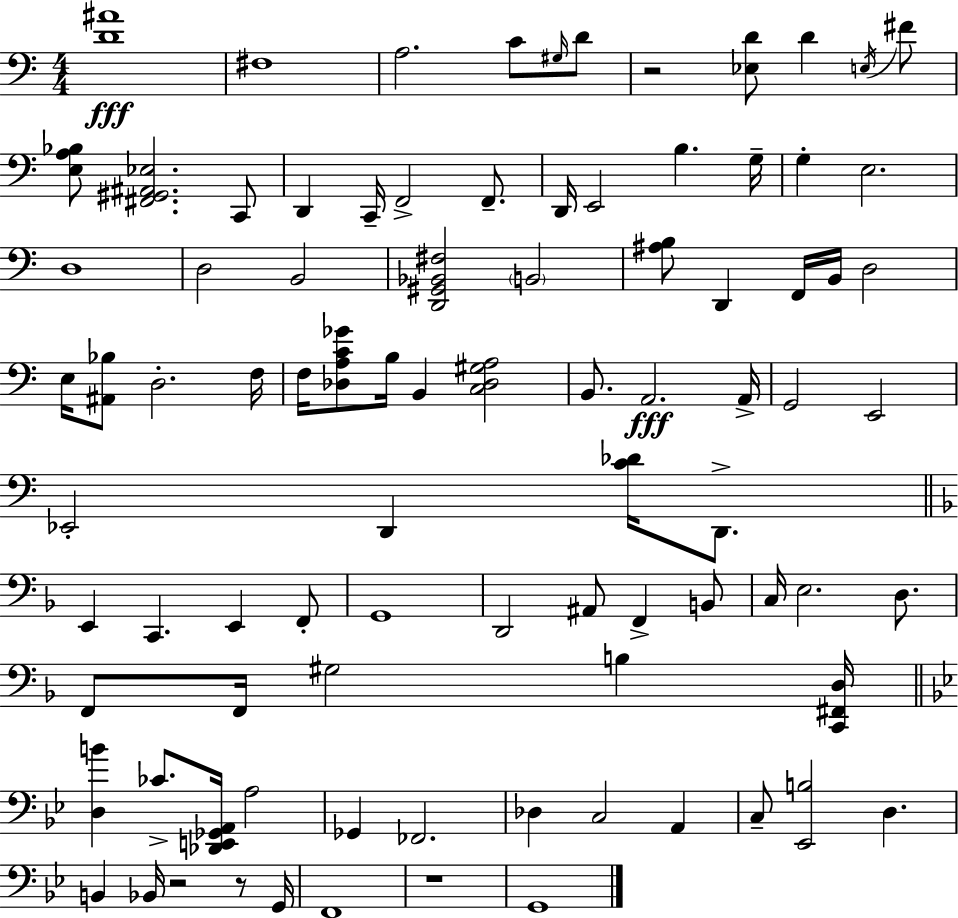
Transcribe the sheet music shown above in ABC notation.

X:1
T:
M:4/4
L:1/8
K:Am clef=bass
!fff![D^A]8 | ^F,8 | A,6 C {^G,/2} D | z4 [_E,D] D2 {/=E,/2} ^F |
[E,A,_B,] [^F,,^G,,^A,,_E,]6 C,, | D,,2 !tenuto!C,,/2 !accent!F,,4 !tenuto!F,,3/2 | D,,/2 E,,4 B,3 !tenuto!G,/2 | .G,2 E,6 |
D,8 | D,4 B,,4 | [D,,^G,,_B,,^F,]4 =B,,4 | [^A,B,] D,,2 F,,/2 B,,/2 D,4 |
E,/2 [^A,,_B,] .D,6 F,/2 | F,/2 [_D,A,C_G] B,/2 B,,2 [C,_D,^G,A,]4 | B,,3/2 !fff!A,,6 !accent!A,,/2 | G,,4 E,,4 |
._E,,4 D,,2 [C_D]/2 !accent!=D,,3/2 ||
K:F clef=bass
E,,2 C,,3 E,,2 .F,, | G,,8 | D,,4 ^A,, !accent!F,,2 =B,, | C,/2 E,6 D,3/2 |
F,, F,,/2 ^G,4 =B,2 [C,,^F,,D,]/2 ||
K:Bb clef=bass
[D,=B]2 !accent!_C3/2 [_D,,=E,,_G,,A,,]/2 A,4 | _G,,2 _F,,6 | _D,2 C,4 A,,2 | !tenuto!C, [E,,=B,]4 D,3 |
=B,,2 _B,,/2 z4 z G,,/2 | F,,8 | z8 | G,,8 |]